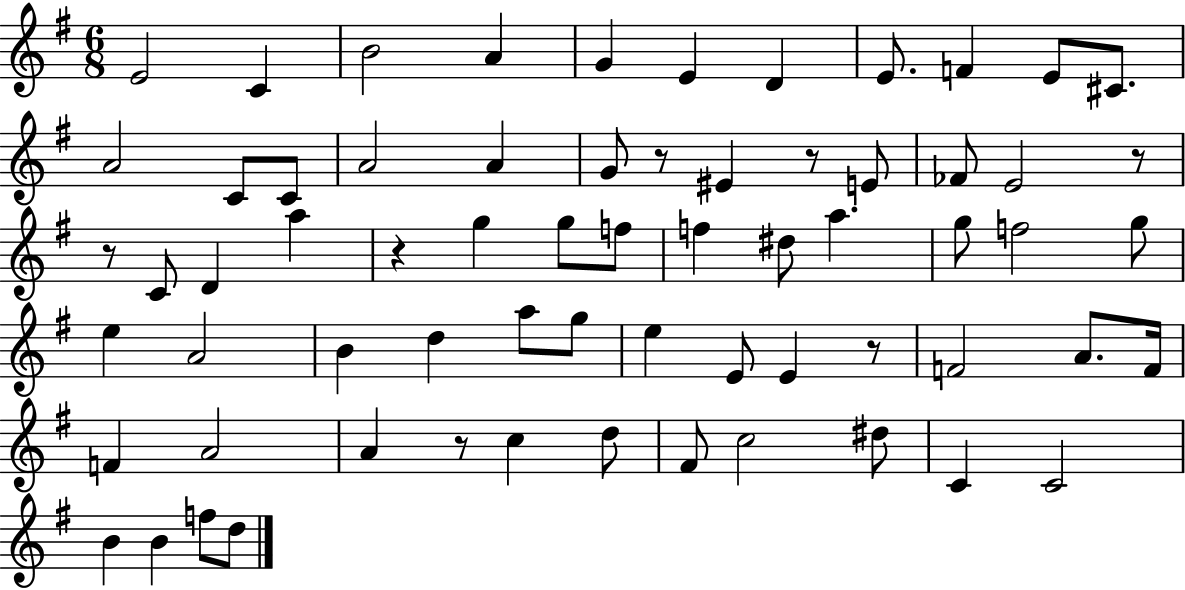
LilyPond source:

{
  \clef treble
  \numericTimeSignature
  \time 6/8
  \key g \major
  e'2 c'4 | b'2 a'4 | g'4 e'4 d'4 | e'8. f'4 e'8 cis'8. | \break a'2 c'8 c'8 | a'2 a'4 | g'8 r8 eis'4 r8 e'8 | fes'8 e'2 r8 | \break r8 c'8 d'4 a''4 | r4 g''4 g''8 f''8 | f''4 dis''8 a''4. | g''8 f''2 g''8 | \break e''4 a'2 | b'4 d''4 a''8 g''8 | e''4 e'8 e'4 r8 | f'2 a'8. f'16 | \break f'4 a'2 | a'4 r8 c''4 d''8 | fis'8 c''2 dis''8 | c'4 c'2 | \break b'4 b'4 f''8 d''8 | \bar "|."
}